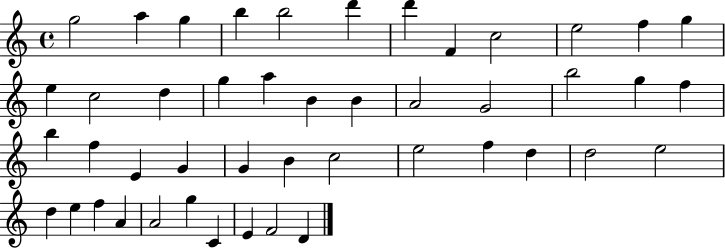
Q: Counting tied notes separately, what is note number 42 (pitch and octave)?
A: G5